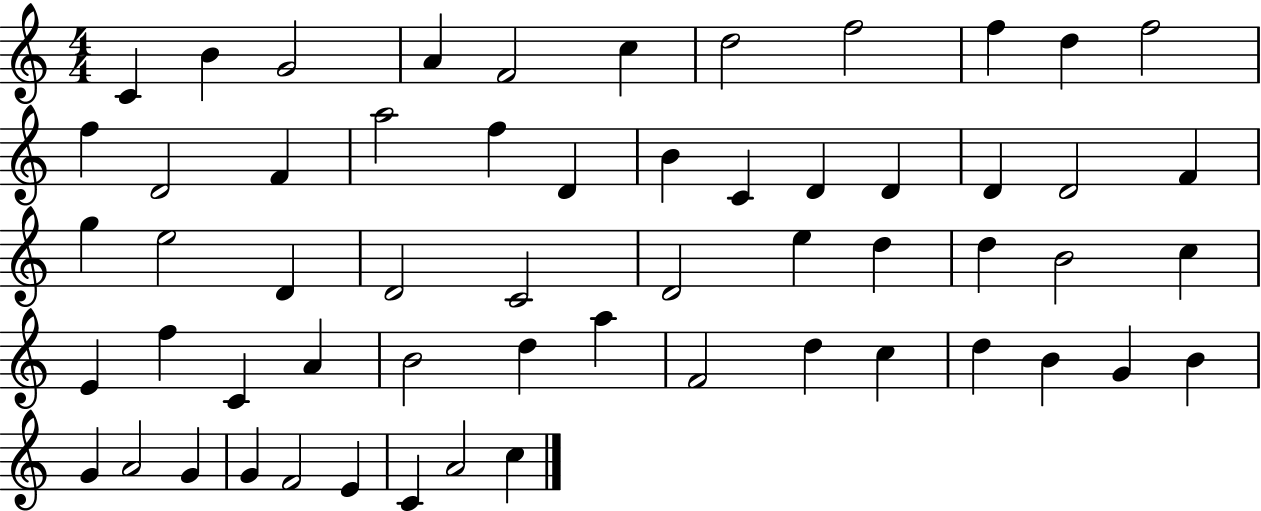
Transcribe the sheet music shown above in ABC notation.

X:1
T:
M:4/4
L:1/8
K:C
C2 B2 G4 | A2 F4 c2 | d4 f4 | f2 d2 f4 |
f2 D4 F2 | a4 f2 D2 | B2 C2 D2 D2 | D2 D4 F2 |
g2 e4 D2 | D4 C4 | D4 e2 d2 | d2 B4 c2 |
E2 f2 C2 A2 | B4 d2 a2 | F4 d2 c2 | d2 B2 G2 B2 |
G2 A4 G2 | G2 F4 E2 | C2 A4 c2 |]